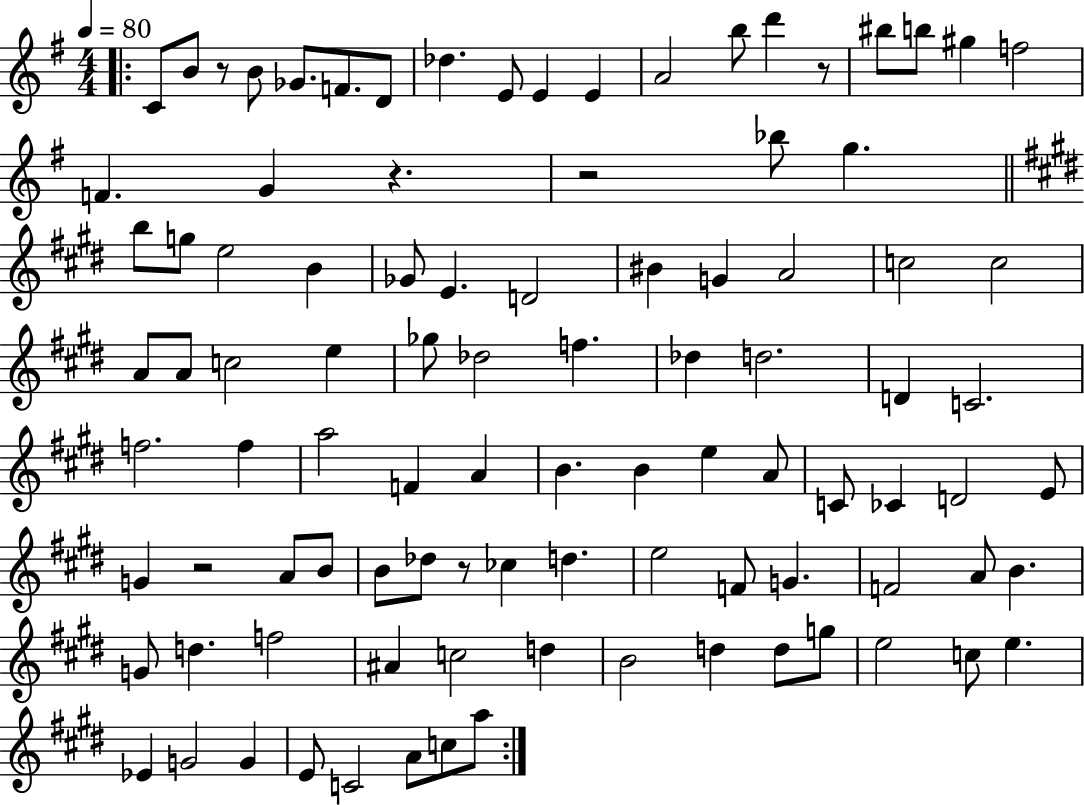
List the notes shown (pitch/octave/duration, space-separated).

C4/e B4/e R/e B4/e Gb4/e. F4/e. D4/e Db5/q. E4/e E4/q E4/q A4/h B5/e D6/q R/e B#5/e B5/e G#5/q F5/h F4/q. G4/q R/q. R/h Bb5/e G5/q. B5/e G5/e E5/h B4/q Gb4/e E4/q. D4/h B#4/q G4/q A4/h C5/h C5/h A4/e A4/e C5/h E5/q Gb5/e Db5/h F5/q. Db5/q D5/h. D4/q C4/h. F5/h. F5/q A5/h F4/q A4/q B4/q. B4/q E5/q A4/e C4/e Cb4/q D4/h E4/e G4/q R/h A4/e B4/e B4/e Db5/e R/e Cb5/q D5/q. E5/h F4/e G4/q. F4/h A4/e B4/q. G4/e D5/q. F5/h A#4/q C5/h D5/q B4/h D5/q D5/e G5/e E5/h C5/e E5/q. Eb4/q G4/h G4/q E4/e C4/h A4/e C5/e A5/e